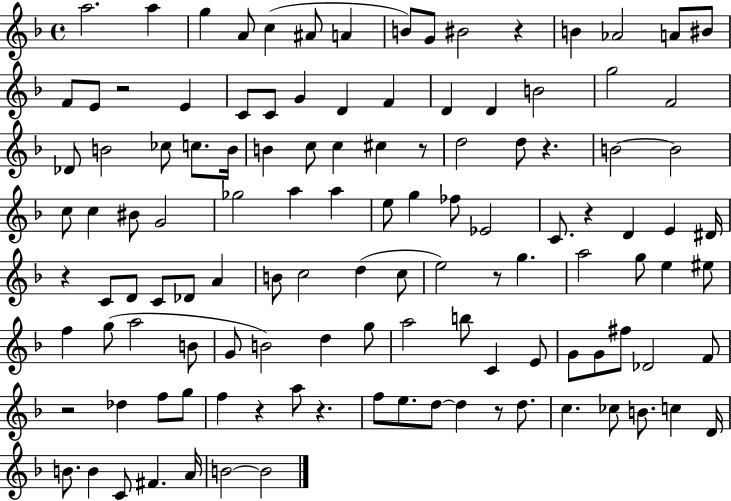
X:1
T:
M:C
L:1/8
K:F
a6 a2 | g2 A (c2 ^A =A2 | =B) G ^B4 z2 | =B2 _A4 =A ^B |
F E z4 E2 | C C G2 D2 F2 | D2 D2 =B4 | g4 F4 |
_D =B4 _c =c3/2 =B/2 | =B2 c c2 ^c2 z | d4 d z3 | =B4- =B4 |
c c2 ^B G4 | _g4 a2 a2 | e g2 _f _E4 | C3/2 z2 D2 E2 ^D/2 |
z2 C D C _D A2 | =B c4 (d2 c | e4) z g3 | a4 g e2 ^e |
f2 (g a4 =B | G =B4) d2 g | a4 =b C2 E | G G ^f _D4 =F |
z4 _d2 f g | f2 z2 a z3 | f e3/2 d- d2 z d3/2 | c3 _c =B3/2 =c2 D/2 |
=B3/2 =B2 C ^F3 A/2 | =B4- =B4 |]